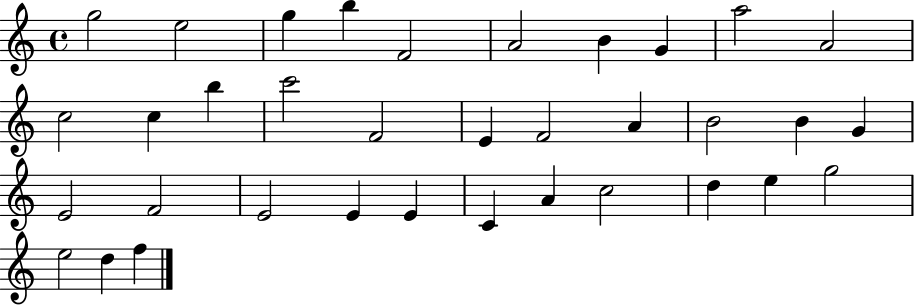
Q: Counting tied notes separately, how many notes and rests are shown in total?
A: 35